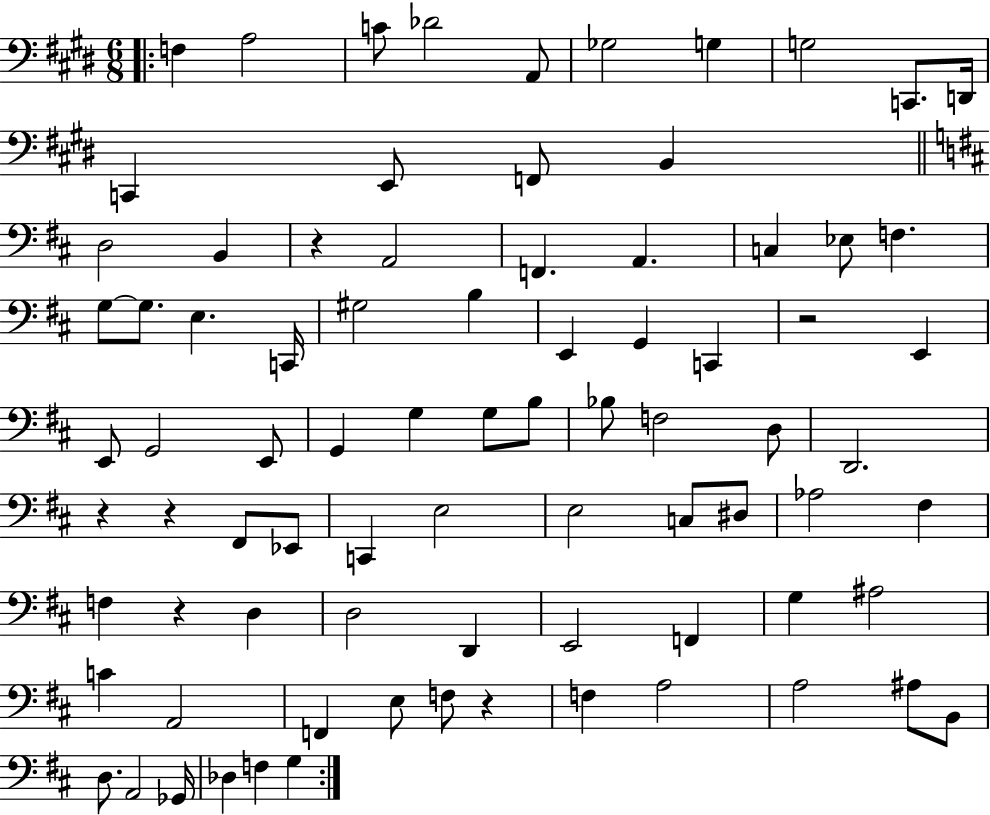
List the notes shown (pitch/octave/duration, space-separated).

F3/q A3/h C4/e Db4/h A2/e Gb3/h G3/q G3/h C2/e. D2/s C2/q E2/e F2/e B2/q D3/h B2/q R/q A2/h F2/q. A2/q. C3/q Eb3/e F3/q. G3/e G3/e. E3/q. C2/s G#3/h B3/q E2/q G2/q C2/q R/h E2/q E2/e G2/h E2/e G2/q G3/q G3/e B3/e Bb3/e F3/h D3/e D2/h. R/q R/q F#2/e Eb2/e C2/q E3/h E3/h C3/e D#3/e Ab3/h F#3/q F3/q R/q D3/q D3/h D2/q E2/h F2/q G3/q A#3/h C4/q A2/h F2/q E3/e F3/e R/q F3/q A3/h A3/h A#3/e B2/e D3/e. A2/h Gb2/s Db3/q F3/q G3/q